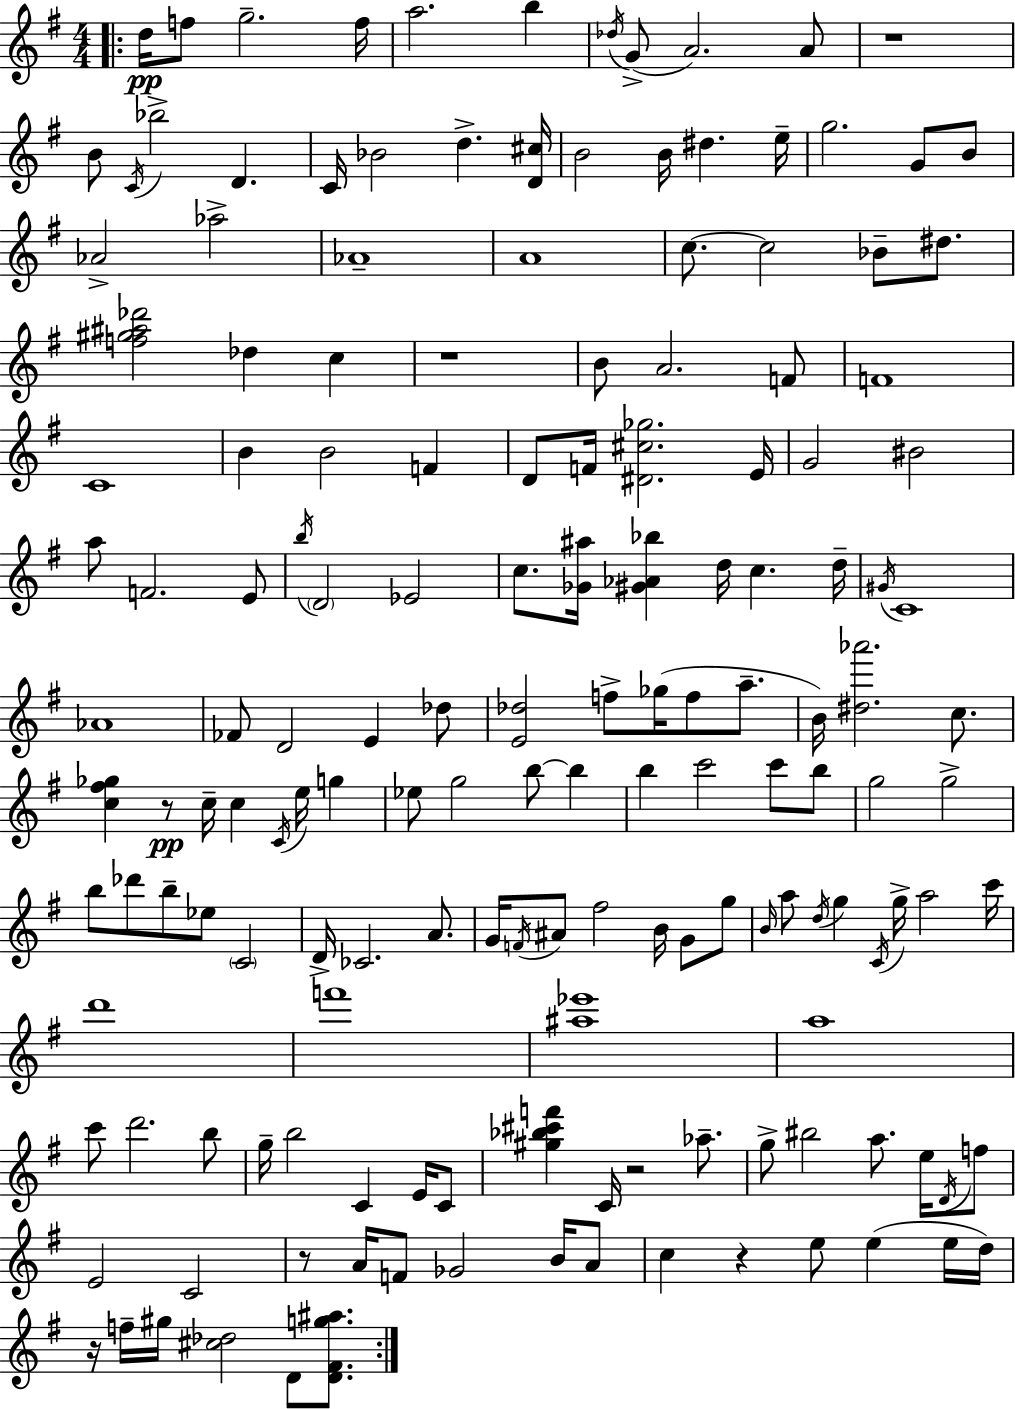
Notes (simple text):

D5/s F5/e G5/h. F5/s A5/h. B5/q {Db5/s} G4/e A4/h. A4/e R/w B4/e {C4/s} Bb5/h D4/q. C4/s Bb4/h D5/q. [D4,C#5]/s B4/h B4/s D#5/q. E5/s G5/h. G4/e B4/e Ab4/h Ab5/h Ab4/w A4/w C5/e. C5/h Bb4/e D#5/e. [F5,G#5,A#5,Db6]/h Db5/q C5/q R/w B4/e A4/h. F4/e F4/w C4/w B4/q B4/h F4/q D4/e F4/s [D#4,C#5,Gb5]/h. E4/s G4/h B#4/h A5/e F4/h. E4/e {B5/s} D4/h Eb4/h C5/e. [Gb4,A#5]/s [G#4,Ab4,Bb5]/q D5/s C5/q. D5/s {G#4/s} C4/w Ab4/w Fb4/e D4/h E4/q Db5/e [E4,Db5]/h F5/e Gb5/s F5/e A5/e. B4/s [D#5,Ab6]/h. C5/e. [C5,F#5,Gb5]/q R/e C5/s C5/q {C4/s} E5/s G5/q Eb5/e G5/h B5/e B5/q B5/q C6/h C6/e B5/e G5/h G5/h B5/e Db6/e B5/e Eb5/e C4/h D4/s Cb4/h. A4/e. G4/s {F4/s} A#4/e F#5/h B4/s G4/e G5/e {B4/s} A5/e {D5/s} G5/q {C4/s} G5/s A5/h C6/s D6/w F6/w [A#5,Eb6]/w A5/w C6/e D6/h. B5/e G5/s B5/h C4/q E4/s C4/e [G#5,Bb5,C#6,F6]/q C4/s R/h Ab5/e. G5/e B#5/h A5/e. E5/s {D4/s} F5/e E4/h C4/h R/e A4/s F4/e Gb4/h B4/s A4/e C5/q R/q E5/e E5/q E5/s D5/s R/s F5/s G#5/s [C#5,Db5]/h D4/e [D4,F#4,G5,A#5]/e.